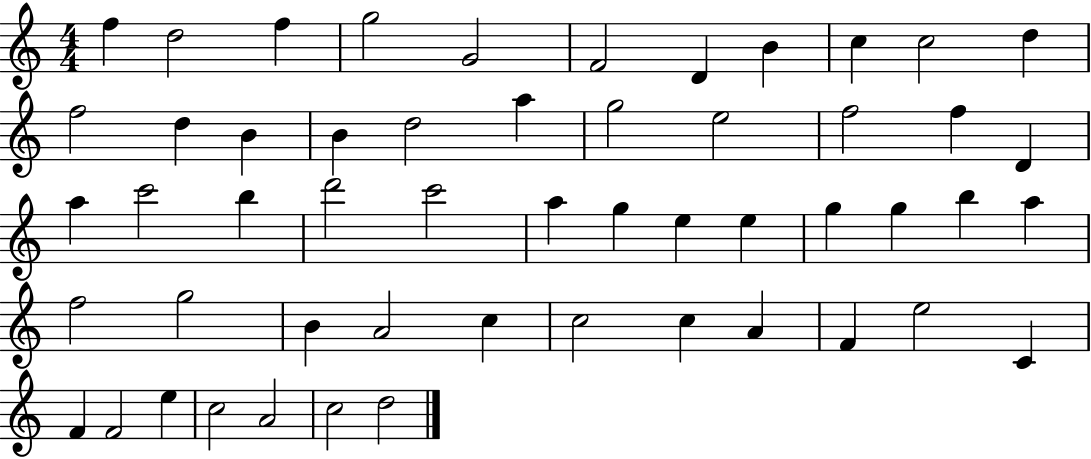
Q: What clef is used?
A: treble